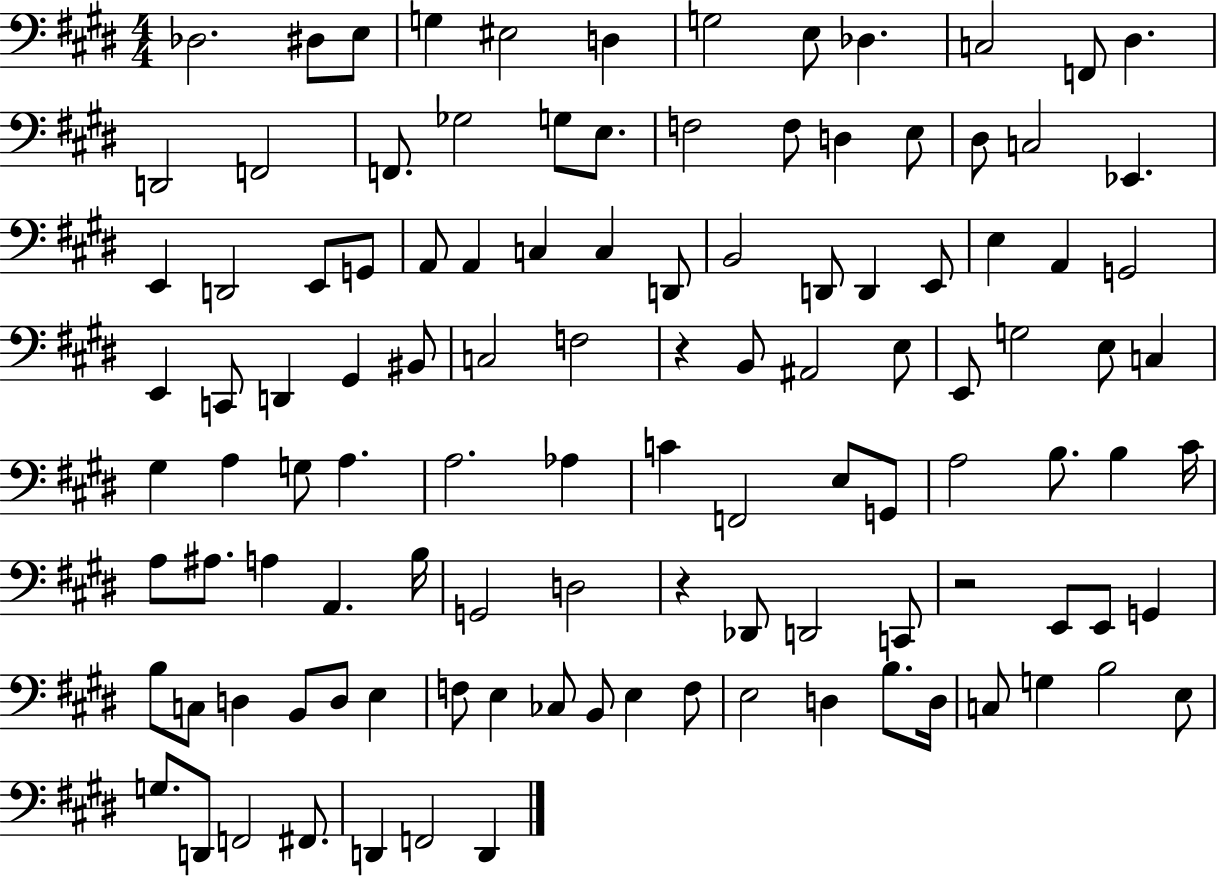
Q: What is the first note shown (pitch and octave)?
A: Db3